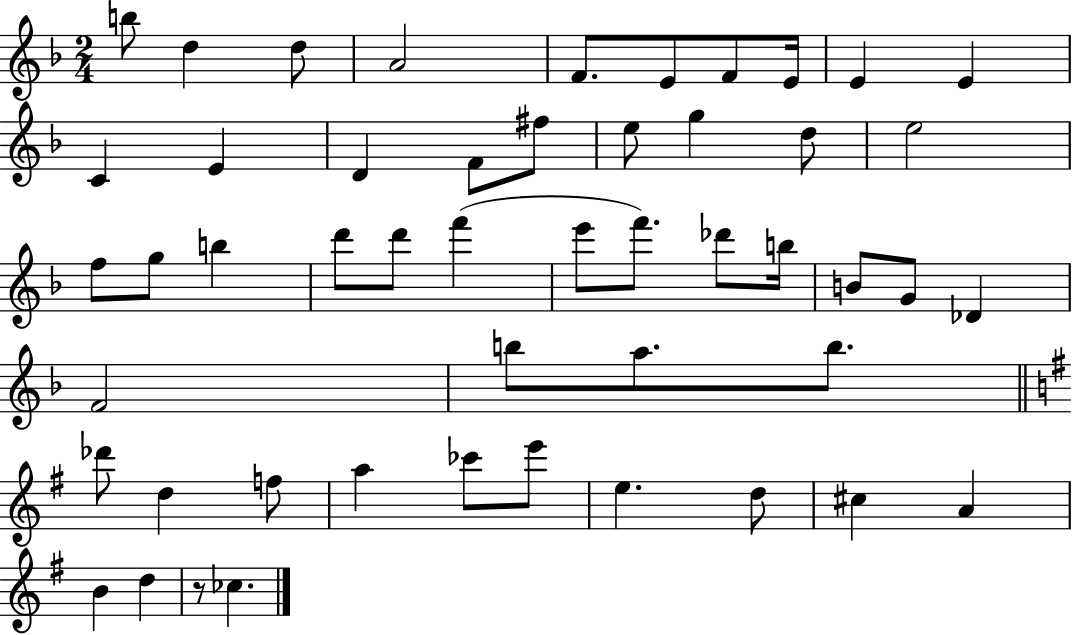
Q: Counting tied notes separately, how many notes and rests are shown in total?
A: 50